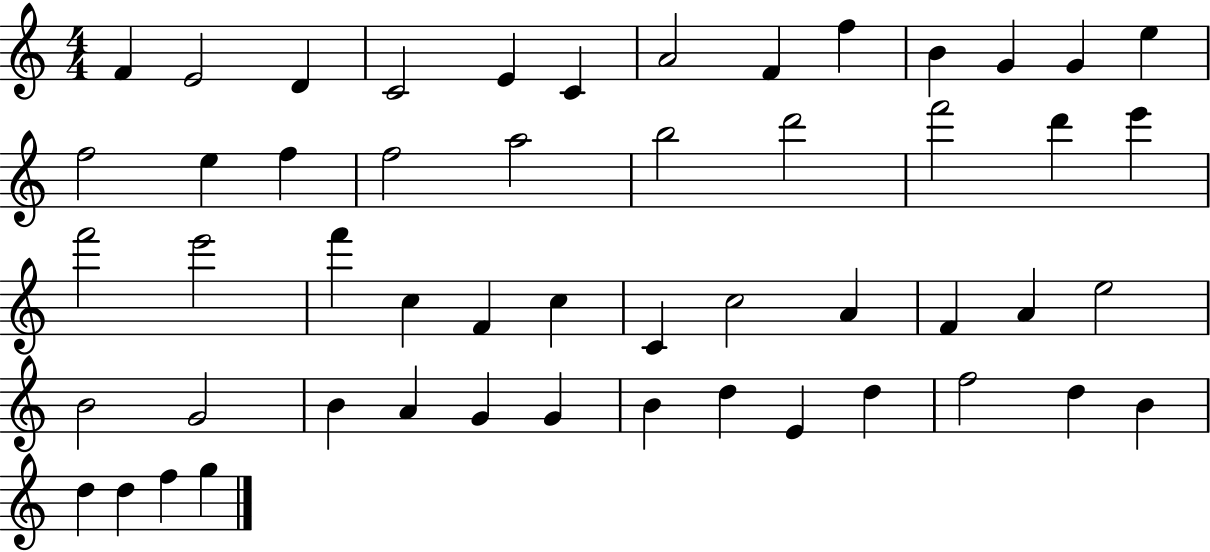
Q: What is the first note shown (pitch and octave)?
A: F4